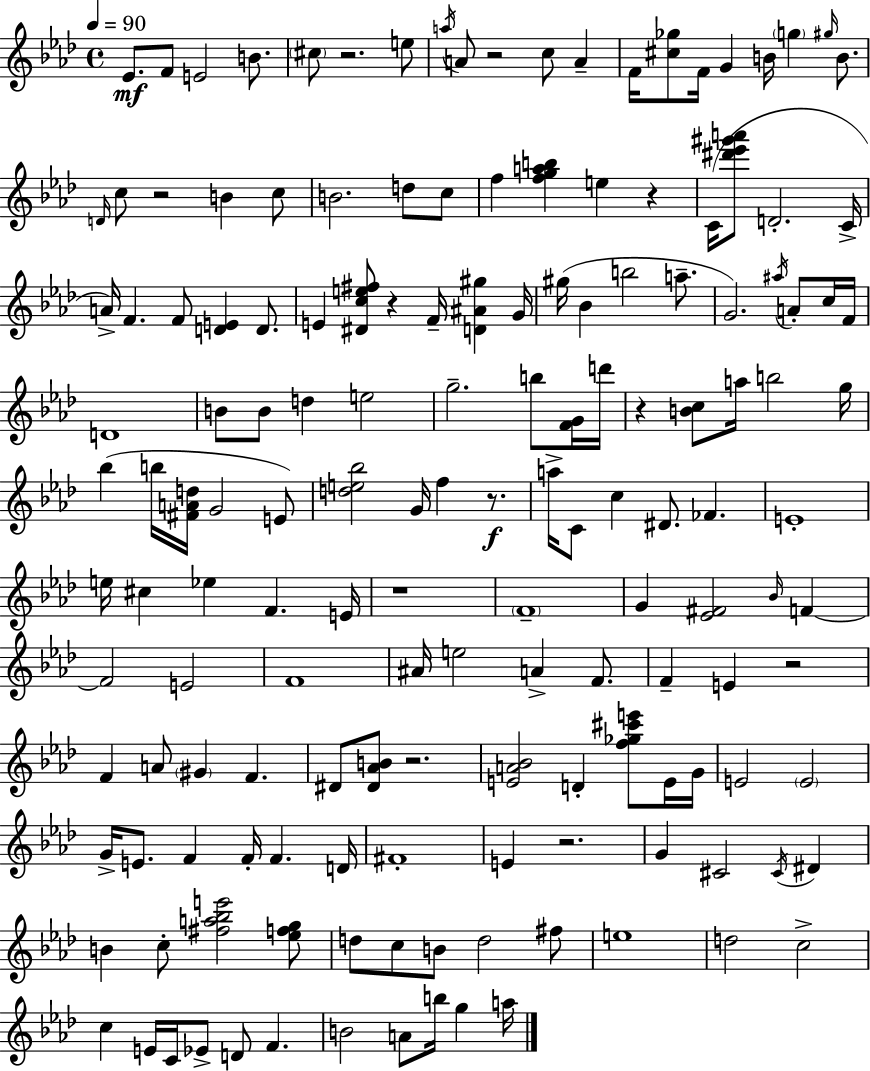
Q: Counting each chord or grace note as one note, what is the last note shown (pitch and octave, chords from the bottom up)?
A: A5